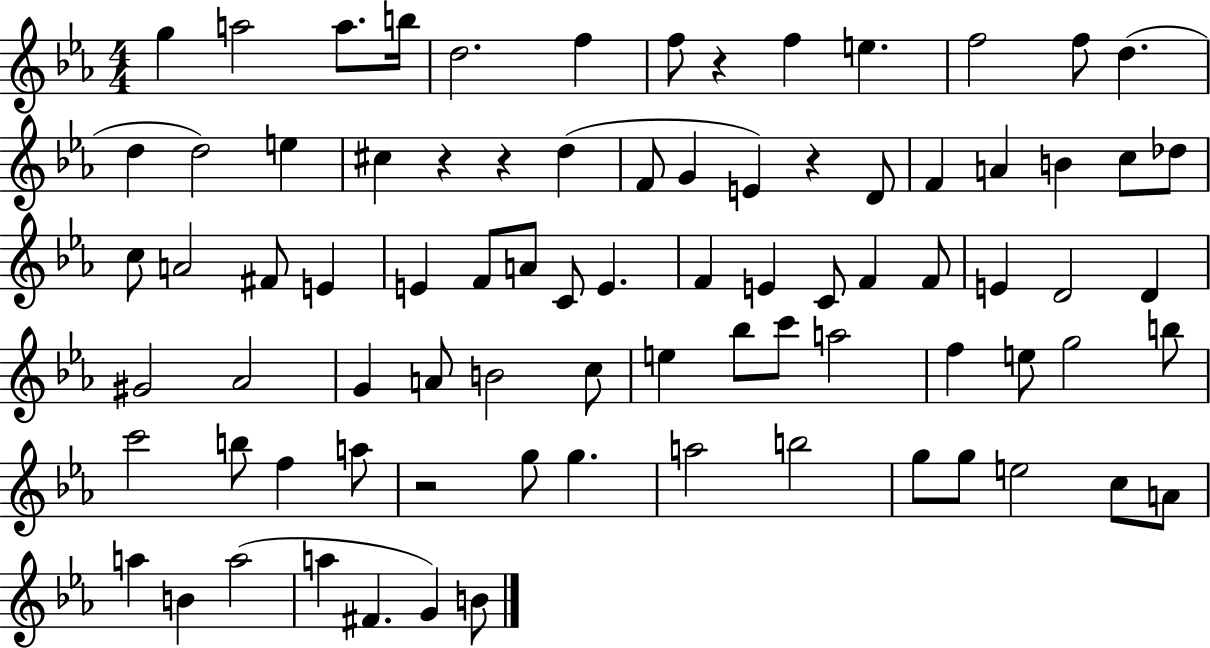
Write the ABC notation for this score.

X:1
T:
M:4/4
L:1/8
K:Eb
g2 =a4 =a3/2 =b/2 | d6 f2 | f z2 f2 =e3 | f4 f (d3 |
d2 d4) =e2 | ^c2 z2 z2 (d2 | F G2 =E2) z2 D | F2 =A2 =B2 c _d |
c =A4 ^F =E2 | =E2 F =A C =E3 | F2 =E2 C F2 F | =E2 D4 D2 |
^G4 A4 | G2 =A =B4 c | =e2 b c' =a4 | f2 =e g4 =b |
c'4 =b f2 =a | z4 g g3 | =a4 =b4 | g g =e4 c =A |
=a2 =B2 (=a4 | =a2 ^F3 G2) =B |]